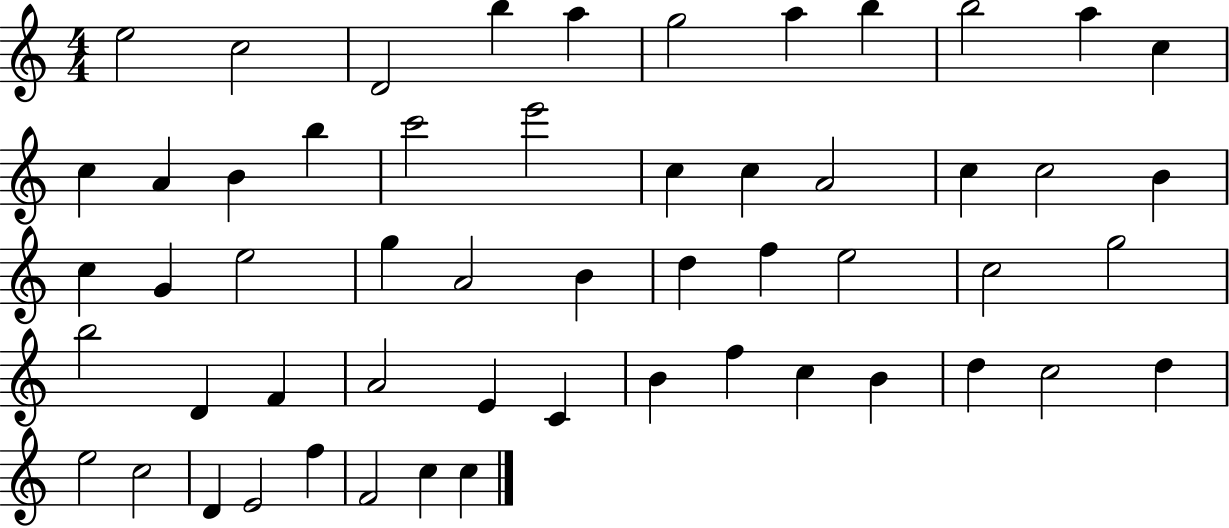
E5/h C5/h D4/h B5/q A5/q G5/h A5/q B5/q B5/h A5/q C5/q C5/q A4/q B4/q B5/q C6/h E6/h C5/q C5/q A4/h C5/q C5/h B4/q C5/q G4/q E5/h G5/q A4/h B4/q D5/q F5/q E5/h C5/h G5/h B5/h D4/q F4/q A4/h E4/q C4/q B4/q F5/q C5/q B4/q D5/q C5/h D5/q E5/h C5/h D4/q E4/h F5/q F4/h C5/q C5/q